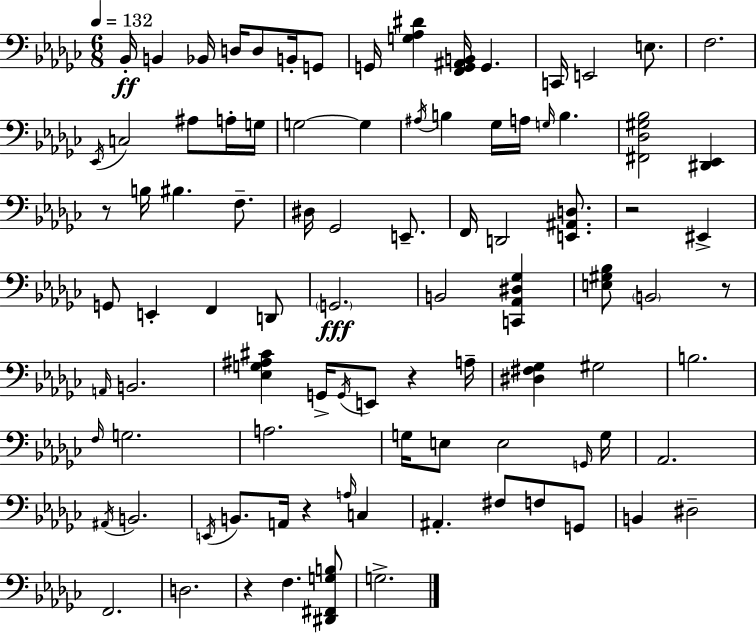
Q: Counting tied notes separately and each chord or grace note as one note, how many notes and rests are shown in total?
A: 92